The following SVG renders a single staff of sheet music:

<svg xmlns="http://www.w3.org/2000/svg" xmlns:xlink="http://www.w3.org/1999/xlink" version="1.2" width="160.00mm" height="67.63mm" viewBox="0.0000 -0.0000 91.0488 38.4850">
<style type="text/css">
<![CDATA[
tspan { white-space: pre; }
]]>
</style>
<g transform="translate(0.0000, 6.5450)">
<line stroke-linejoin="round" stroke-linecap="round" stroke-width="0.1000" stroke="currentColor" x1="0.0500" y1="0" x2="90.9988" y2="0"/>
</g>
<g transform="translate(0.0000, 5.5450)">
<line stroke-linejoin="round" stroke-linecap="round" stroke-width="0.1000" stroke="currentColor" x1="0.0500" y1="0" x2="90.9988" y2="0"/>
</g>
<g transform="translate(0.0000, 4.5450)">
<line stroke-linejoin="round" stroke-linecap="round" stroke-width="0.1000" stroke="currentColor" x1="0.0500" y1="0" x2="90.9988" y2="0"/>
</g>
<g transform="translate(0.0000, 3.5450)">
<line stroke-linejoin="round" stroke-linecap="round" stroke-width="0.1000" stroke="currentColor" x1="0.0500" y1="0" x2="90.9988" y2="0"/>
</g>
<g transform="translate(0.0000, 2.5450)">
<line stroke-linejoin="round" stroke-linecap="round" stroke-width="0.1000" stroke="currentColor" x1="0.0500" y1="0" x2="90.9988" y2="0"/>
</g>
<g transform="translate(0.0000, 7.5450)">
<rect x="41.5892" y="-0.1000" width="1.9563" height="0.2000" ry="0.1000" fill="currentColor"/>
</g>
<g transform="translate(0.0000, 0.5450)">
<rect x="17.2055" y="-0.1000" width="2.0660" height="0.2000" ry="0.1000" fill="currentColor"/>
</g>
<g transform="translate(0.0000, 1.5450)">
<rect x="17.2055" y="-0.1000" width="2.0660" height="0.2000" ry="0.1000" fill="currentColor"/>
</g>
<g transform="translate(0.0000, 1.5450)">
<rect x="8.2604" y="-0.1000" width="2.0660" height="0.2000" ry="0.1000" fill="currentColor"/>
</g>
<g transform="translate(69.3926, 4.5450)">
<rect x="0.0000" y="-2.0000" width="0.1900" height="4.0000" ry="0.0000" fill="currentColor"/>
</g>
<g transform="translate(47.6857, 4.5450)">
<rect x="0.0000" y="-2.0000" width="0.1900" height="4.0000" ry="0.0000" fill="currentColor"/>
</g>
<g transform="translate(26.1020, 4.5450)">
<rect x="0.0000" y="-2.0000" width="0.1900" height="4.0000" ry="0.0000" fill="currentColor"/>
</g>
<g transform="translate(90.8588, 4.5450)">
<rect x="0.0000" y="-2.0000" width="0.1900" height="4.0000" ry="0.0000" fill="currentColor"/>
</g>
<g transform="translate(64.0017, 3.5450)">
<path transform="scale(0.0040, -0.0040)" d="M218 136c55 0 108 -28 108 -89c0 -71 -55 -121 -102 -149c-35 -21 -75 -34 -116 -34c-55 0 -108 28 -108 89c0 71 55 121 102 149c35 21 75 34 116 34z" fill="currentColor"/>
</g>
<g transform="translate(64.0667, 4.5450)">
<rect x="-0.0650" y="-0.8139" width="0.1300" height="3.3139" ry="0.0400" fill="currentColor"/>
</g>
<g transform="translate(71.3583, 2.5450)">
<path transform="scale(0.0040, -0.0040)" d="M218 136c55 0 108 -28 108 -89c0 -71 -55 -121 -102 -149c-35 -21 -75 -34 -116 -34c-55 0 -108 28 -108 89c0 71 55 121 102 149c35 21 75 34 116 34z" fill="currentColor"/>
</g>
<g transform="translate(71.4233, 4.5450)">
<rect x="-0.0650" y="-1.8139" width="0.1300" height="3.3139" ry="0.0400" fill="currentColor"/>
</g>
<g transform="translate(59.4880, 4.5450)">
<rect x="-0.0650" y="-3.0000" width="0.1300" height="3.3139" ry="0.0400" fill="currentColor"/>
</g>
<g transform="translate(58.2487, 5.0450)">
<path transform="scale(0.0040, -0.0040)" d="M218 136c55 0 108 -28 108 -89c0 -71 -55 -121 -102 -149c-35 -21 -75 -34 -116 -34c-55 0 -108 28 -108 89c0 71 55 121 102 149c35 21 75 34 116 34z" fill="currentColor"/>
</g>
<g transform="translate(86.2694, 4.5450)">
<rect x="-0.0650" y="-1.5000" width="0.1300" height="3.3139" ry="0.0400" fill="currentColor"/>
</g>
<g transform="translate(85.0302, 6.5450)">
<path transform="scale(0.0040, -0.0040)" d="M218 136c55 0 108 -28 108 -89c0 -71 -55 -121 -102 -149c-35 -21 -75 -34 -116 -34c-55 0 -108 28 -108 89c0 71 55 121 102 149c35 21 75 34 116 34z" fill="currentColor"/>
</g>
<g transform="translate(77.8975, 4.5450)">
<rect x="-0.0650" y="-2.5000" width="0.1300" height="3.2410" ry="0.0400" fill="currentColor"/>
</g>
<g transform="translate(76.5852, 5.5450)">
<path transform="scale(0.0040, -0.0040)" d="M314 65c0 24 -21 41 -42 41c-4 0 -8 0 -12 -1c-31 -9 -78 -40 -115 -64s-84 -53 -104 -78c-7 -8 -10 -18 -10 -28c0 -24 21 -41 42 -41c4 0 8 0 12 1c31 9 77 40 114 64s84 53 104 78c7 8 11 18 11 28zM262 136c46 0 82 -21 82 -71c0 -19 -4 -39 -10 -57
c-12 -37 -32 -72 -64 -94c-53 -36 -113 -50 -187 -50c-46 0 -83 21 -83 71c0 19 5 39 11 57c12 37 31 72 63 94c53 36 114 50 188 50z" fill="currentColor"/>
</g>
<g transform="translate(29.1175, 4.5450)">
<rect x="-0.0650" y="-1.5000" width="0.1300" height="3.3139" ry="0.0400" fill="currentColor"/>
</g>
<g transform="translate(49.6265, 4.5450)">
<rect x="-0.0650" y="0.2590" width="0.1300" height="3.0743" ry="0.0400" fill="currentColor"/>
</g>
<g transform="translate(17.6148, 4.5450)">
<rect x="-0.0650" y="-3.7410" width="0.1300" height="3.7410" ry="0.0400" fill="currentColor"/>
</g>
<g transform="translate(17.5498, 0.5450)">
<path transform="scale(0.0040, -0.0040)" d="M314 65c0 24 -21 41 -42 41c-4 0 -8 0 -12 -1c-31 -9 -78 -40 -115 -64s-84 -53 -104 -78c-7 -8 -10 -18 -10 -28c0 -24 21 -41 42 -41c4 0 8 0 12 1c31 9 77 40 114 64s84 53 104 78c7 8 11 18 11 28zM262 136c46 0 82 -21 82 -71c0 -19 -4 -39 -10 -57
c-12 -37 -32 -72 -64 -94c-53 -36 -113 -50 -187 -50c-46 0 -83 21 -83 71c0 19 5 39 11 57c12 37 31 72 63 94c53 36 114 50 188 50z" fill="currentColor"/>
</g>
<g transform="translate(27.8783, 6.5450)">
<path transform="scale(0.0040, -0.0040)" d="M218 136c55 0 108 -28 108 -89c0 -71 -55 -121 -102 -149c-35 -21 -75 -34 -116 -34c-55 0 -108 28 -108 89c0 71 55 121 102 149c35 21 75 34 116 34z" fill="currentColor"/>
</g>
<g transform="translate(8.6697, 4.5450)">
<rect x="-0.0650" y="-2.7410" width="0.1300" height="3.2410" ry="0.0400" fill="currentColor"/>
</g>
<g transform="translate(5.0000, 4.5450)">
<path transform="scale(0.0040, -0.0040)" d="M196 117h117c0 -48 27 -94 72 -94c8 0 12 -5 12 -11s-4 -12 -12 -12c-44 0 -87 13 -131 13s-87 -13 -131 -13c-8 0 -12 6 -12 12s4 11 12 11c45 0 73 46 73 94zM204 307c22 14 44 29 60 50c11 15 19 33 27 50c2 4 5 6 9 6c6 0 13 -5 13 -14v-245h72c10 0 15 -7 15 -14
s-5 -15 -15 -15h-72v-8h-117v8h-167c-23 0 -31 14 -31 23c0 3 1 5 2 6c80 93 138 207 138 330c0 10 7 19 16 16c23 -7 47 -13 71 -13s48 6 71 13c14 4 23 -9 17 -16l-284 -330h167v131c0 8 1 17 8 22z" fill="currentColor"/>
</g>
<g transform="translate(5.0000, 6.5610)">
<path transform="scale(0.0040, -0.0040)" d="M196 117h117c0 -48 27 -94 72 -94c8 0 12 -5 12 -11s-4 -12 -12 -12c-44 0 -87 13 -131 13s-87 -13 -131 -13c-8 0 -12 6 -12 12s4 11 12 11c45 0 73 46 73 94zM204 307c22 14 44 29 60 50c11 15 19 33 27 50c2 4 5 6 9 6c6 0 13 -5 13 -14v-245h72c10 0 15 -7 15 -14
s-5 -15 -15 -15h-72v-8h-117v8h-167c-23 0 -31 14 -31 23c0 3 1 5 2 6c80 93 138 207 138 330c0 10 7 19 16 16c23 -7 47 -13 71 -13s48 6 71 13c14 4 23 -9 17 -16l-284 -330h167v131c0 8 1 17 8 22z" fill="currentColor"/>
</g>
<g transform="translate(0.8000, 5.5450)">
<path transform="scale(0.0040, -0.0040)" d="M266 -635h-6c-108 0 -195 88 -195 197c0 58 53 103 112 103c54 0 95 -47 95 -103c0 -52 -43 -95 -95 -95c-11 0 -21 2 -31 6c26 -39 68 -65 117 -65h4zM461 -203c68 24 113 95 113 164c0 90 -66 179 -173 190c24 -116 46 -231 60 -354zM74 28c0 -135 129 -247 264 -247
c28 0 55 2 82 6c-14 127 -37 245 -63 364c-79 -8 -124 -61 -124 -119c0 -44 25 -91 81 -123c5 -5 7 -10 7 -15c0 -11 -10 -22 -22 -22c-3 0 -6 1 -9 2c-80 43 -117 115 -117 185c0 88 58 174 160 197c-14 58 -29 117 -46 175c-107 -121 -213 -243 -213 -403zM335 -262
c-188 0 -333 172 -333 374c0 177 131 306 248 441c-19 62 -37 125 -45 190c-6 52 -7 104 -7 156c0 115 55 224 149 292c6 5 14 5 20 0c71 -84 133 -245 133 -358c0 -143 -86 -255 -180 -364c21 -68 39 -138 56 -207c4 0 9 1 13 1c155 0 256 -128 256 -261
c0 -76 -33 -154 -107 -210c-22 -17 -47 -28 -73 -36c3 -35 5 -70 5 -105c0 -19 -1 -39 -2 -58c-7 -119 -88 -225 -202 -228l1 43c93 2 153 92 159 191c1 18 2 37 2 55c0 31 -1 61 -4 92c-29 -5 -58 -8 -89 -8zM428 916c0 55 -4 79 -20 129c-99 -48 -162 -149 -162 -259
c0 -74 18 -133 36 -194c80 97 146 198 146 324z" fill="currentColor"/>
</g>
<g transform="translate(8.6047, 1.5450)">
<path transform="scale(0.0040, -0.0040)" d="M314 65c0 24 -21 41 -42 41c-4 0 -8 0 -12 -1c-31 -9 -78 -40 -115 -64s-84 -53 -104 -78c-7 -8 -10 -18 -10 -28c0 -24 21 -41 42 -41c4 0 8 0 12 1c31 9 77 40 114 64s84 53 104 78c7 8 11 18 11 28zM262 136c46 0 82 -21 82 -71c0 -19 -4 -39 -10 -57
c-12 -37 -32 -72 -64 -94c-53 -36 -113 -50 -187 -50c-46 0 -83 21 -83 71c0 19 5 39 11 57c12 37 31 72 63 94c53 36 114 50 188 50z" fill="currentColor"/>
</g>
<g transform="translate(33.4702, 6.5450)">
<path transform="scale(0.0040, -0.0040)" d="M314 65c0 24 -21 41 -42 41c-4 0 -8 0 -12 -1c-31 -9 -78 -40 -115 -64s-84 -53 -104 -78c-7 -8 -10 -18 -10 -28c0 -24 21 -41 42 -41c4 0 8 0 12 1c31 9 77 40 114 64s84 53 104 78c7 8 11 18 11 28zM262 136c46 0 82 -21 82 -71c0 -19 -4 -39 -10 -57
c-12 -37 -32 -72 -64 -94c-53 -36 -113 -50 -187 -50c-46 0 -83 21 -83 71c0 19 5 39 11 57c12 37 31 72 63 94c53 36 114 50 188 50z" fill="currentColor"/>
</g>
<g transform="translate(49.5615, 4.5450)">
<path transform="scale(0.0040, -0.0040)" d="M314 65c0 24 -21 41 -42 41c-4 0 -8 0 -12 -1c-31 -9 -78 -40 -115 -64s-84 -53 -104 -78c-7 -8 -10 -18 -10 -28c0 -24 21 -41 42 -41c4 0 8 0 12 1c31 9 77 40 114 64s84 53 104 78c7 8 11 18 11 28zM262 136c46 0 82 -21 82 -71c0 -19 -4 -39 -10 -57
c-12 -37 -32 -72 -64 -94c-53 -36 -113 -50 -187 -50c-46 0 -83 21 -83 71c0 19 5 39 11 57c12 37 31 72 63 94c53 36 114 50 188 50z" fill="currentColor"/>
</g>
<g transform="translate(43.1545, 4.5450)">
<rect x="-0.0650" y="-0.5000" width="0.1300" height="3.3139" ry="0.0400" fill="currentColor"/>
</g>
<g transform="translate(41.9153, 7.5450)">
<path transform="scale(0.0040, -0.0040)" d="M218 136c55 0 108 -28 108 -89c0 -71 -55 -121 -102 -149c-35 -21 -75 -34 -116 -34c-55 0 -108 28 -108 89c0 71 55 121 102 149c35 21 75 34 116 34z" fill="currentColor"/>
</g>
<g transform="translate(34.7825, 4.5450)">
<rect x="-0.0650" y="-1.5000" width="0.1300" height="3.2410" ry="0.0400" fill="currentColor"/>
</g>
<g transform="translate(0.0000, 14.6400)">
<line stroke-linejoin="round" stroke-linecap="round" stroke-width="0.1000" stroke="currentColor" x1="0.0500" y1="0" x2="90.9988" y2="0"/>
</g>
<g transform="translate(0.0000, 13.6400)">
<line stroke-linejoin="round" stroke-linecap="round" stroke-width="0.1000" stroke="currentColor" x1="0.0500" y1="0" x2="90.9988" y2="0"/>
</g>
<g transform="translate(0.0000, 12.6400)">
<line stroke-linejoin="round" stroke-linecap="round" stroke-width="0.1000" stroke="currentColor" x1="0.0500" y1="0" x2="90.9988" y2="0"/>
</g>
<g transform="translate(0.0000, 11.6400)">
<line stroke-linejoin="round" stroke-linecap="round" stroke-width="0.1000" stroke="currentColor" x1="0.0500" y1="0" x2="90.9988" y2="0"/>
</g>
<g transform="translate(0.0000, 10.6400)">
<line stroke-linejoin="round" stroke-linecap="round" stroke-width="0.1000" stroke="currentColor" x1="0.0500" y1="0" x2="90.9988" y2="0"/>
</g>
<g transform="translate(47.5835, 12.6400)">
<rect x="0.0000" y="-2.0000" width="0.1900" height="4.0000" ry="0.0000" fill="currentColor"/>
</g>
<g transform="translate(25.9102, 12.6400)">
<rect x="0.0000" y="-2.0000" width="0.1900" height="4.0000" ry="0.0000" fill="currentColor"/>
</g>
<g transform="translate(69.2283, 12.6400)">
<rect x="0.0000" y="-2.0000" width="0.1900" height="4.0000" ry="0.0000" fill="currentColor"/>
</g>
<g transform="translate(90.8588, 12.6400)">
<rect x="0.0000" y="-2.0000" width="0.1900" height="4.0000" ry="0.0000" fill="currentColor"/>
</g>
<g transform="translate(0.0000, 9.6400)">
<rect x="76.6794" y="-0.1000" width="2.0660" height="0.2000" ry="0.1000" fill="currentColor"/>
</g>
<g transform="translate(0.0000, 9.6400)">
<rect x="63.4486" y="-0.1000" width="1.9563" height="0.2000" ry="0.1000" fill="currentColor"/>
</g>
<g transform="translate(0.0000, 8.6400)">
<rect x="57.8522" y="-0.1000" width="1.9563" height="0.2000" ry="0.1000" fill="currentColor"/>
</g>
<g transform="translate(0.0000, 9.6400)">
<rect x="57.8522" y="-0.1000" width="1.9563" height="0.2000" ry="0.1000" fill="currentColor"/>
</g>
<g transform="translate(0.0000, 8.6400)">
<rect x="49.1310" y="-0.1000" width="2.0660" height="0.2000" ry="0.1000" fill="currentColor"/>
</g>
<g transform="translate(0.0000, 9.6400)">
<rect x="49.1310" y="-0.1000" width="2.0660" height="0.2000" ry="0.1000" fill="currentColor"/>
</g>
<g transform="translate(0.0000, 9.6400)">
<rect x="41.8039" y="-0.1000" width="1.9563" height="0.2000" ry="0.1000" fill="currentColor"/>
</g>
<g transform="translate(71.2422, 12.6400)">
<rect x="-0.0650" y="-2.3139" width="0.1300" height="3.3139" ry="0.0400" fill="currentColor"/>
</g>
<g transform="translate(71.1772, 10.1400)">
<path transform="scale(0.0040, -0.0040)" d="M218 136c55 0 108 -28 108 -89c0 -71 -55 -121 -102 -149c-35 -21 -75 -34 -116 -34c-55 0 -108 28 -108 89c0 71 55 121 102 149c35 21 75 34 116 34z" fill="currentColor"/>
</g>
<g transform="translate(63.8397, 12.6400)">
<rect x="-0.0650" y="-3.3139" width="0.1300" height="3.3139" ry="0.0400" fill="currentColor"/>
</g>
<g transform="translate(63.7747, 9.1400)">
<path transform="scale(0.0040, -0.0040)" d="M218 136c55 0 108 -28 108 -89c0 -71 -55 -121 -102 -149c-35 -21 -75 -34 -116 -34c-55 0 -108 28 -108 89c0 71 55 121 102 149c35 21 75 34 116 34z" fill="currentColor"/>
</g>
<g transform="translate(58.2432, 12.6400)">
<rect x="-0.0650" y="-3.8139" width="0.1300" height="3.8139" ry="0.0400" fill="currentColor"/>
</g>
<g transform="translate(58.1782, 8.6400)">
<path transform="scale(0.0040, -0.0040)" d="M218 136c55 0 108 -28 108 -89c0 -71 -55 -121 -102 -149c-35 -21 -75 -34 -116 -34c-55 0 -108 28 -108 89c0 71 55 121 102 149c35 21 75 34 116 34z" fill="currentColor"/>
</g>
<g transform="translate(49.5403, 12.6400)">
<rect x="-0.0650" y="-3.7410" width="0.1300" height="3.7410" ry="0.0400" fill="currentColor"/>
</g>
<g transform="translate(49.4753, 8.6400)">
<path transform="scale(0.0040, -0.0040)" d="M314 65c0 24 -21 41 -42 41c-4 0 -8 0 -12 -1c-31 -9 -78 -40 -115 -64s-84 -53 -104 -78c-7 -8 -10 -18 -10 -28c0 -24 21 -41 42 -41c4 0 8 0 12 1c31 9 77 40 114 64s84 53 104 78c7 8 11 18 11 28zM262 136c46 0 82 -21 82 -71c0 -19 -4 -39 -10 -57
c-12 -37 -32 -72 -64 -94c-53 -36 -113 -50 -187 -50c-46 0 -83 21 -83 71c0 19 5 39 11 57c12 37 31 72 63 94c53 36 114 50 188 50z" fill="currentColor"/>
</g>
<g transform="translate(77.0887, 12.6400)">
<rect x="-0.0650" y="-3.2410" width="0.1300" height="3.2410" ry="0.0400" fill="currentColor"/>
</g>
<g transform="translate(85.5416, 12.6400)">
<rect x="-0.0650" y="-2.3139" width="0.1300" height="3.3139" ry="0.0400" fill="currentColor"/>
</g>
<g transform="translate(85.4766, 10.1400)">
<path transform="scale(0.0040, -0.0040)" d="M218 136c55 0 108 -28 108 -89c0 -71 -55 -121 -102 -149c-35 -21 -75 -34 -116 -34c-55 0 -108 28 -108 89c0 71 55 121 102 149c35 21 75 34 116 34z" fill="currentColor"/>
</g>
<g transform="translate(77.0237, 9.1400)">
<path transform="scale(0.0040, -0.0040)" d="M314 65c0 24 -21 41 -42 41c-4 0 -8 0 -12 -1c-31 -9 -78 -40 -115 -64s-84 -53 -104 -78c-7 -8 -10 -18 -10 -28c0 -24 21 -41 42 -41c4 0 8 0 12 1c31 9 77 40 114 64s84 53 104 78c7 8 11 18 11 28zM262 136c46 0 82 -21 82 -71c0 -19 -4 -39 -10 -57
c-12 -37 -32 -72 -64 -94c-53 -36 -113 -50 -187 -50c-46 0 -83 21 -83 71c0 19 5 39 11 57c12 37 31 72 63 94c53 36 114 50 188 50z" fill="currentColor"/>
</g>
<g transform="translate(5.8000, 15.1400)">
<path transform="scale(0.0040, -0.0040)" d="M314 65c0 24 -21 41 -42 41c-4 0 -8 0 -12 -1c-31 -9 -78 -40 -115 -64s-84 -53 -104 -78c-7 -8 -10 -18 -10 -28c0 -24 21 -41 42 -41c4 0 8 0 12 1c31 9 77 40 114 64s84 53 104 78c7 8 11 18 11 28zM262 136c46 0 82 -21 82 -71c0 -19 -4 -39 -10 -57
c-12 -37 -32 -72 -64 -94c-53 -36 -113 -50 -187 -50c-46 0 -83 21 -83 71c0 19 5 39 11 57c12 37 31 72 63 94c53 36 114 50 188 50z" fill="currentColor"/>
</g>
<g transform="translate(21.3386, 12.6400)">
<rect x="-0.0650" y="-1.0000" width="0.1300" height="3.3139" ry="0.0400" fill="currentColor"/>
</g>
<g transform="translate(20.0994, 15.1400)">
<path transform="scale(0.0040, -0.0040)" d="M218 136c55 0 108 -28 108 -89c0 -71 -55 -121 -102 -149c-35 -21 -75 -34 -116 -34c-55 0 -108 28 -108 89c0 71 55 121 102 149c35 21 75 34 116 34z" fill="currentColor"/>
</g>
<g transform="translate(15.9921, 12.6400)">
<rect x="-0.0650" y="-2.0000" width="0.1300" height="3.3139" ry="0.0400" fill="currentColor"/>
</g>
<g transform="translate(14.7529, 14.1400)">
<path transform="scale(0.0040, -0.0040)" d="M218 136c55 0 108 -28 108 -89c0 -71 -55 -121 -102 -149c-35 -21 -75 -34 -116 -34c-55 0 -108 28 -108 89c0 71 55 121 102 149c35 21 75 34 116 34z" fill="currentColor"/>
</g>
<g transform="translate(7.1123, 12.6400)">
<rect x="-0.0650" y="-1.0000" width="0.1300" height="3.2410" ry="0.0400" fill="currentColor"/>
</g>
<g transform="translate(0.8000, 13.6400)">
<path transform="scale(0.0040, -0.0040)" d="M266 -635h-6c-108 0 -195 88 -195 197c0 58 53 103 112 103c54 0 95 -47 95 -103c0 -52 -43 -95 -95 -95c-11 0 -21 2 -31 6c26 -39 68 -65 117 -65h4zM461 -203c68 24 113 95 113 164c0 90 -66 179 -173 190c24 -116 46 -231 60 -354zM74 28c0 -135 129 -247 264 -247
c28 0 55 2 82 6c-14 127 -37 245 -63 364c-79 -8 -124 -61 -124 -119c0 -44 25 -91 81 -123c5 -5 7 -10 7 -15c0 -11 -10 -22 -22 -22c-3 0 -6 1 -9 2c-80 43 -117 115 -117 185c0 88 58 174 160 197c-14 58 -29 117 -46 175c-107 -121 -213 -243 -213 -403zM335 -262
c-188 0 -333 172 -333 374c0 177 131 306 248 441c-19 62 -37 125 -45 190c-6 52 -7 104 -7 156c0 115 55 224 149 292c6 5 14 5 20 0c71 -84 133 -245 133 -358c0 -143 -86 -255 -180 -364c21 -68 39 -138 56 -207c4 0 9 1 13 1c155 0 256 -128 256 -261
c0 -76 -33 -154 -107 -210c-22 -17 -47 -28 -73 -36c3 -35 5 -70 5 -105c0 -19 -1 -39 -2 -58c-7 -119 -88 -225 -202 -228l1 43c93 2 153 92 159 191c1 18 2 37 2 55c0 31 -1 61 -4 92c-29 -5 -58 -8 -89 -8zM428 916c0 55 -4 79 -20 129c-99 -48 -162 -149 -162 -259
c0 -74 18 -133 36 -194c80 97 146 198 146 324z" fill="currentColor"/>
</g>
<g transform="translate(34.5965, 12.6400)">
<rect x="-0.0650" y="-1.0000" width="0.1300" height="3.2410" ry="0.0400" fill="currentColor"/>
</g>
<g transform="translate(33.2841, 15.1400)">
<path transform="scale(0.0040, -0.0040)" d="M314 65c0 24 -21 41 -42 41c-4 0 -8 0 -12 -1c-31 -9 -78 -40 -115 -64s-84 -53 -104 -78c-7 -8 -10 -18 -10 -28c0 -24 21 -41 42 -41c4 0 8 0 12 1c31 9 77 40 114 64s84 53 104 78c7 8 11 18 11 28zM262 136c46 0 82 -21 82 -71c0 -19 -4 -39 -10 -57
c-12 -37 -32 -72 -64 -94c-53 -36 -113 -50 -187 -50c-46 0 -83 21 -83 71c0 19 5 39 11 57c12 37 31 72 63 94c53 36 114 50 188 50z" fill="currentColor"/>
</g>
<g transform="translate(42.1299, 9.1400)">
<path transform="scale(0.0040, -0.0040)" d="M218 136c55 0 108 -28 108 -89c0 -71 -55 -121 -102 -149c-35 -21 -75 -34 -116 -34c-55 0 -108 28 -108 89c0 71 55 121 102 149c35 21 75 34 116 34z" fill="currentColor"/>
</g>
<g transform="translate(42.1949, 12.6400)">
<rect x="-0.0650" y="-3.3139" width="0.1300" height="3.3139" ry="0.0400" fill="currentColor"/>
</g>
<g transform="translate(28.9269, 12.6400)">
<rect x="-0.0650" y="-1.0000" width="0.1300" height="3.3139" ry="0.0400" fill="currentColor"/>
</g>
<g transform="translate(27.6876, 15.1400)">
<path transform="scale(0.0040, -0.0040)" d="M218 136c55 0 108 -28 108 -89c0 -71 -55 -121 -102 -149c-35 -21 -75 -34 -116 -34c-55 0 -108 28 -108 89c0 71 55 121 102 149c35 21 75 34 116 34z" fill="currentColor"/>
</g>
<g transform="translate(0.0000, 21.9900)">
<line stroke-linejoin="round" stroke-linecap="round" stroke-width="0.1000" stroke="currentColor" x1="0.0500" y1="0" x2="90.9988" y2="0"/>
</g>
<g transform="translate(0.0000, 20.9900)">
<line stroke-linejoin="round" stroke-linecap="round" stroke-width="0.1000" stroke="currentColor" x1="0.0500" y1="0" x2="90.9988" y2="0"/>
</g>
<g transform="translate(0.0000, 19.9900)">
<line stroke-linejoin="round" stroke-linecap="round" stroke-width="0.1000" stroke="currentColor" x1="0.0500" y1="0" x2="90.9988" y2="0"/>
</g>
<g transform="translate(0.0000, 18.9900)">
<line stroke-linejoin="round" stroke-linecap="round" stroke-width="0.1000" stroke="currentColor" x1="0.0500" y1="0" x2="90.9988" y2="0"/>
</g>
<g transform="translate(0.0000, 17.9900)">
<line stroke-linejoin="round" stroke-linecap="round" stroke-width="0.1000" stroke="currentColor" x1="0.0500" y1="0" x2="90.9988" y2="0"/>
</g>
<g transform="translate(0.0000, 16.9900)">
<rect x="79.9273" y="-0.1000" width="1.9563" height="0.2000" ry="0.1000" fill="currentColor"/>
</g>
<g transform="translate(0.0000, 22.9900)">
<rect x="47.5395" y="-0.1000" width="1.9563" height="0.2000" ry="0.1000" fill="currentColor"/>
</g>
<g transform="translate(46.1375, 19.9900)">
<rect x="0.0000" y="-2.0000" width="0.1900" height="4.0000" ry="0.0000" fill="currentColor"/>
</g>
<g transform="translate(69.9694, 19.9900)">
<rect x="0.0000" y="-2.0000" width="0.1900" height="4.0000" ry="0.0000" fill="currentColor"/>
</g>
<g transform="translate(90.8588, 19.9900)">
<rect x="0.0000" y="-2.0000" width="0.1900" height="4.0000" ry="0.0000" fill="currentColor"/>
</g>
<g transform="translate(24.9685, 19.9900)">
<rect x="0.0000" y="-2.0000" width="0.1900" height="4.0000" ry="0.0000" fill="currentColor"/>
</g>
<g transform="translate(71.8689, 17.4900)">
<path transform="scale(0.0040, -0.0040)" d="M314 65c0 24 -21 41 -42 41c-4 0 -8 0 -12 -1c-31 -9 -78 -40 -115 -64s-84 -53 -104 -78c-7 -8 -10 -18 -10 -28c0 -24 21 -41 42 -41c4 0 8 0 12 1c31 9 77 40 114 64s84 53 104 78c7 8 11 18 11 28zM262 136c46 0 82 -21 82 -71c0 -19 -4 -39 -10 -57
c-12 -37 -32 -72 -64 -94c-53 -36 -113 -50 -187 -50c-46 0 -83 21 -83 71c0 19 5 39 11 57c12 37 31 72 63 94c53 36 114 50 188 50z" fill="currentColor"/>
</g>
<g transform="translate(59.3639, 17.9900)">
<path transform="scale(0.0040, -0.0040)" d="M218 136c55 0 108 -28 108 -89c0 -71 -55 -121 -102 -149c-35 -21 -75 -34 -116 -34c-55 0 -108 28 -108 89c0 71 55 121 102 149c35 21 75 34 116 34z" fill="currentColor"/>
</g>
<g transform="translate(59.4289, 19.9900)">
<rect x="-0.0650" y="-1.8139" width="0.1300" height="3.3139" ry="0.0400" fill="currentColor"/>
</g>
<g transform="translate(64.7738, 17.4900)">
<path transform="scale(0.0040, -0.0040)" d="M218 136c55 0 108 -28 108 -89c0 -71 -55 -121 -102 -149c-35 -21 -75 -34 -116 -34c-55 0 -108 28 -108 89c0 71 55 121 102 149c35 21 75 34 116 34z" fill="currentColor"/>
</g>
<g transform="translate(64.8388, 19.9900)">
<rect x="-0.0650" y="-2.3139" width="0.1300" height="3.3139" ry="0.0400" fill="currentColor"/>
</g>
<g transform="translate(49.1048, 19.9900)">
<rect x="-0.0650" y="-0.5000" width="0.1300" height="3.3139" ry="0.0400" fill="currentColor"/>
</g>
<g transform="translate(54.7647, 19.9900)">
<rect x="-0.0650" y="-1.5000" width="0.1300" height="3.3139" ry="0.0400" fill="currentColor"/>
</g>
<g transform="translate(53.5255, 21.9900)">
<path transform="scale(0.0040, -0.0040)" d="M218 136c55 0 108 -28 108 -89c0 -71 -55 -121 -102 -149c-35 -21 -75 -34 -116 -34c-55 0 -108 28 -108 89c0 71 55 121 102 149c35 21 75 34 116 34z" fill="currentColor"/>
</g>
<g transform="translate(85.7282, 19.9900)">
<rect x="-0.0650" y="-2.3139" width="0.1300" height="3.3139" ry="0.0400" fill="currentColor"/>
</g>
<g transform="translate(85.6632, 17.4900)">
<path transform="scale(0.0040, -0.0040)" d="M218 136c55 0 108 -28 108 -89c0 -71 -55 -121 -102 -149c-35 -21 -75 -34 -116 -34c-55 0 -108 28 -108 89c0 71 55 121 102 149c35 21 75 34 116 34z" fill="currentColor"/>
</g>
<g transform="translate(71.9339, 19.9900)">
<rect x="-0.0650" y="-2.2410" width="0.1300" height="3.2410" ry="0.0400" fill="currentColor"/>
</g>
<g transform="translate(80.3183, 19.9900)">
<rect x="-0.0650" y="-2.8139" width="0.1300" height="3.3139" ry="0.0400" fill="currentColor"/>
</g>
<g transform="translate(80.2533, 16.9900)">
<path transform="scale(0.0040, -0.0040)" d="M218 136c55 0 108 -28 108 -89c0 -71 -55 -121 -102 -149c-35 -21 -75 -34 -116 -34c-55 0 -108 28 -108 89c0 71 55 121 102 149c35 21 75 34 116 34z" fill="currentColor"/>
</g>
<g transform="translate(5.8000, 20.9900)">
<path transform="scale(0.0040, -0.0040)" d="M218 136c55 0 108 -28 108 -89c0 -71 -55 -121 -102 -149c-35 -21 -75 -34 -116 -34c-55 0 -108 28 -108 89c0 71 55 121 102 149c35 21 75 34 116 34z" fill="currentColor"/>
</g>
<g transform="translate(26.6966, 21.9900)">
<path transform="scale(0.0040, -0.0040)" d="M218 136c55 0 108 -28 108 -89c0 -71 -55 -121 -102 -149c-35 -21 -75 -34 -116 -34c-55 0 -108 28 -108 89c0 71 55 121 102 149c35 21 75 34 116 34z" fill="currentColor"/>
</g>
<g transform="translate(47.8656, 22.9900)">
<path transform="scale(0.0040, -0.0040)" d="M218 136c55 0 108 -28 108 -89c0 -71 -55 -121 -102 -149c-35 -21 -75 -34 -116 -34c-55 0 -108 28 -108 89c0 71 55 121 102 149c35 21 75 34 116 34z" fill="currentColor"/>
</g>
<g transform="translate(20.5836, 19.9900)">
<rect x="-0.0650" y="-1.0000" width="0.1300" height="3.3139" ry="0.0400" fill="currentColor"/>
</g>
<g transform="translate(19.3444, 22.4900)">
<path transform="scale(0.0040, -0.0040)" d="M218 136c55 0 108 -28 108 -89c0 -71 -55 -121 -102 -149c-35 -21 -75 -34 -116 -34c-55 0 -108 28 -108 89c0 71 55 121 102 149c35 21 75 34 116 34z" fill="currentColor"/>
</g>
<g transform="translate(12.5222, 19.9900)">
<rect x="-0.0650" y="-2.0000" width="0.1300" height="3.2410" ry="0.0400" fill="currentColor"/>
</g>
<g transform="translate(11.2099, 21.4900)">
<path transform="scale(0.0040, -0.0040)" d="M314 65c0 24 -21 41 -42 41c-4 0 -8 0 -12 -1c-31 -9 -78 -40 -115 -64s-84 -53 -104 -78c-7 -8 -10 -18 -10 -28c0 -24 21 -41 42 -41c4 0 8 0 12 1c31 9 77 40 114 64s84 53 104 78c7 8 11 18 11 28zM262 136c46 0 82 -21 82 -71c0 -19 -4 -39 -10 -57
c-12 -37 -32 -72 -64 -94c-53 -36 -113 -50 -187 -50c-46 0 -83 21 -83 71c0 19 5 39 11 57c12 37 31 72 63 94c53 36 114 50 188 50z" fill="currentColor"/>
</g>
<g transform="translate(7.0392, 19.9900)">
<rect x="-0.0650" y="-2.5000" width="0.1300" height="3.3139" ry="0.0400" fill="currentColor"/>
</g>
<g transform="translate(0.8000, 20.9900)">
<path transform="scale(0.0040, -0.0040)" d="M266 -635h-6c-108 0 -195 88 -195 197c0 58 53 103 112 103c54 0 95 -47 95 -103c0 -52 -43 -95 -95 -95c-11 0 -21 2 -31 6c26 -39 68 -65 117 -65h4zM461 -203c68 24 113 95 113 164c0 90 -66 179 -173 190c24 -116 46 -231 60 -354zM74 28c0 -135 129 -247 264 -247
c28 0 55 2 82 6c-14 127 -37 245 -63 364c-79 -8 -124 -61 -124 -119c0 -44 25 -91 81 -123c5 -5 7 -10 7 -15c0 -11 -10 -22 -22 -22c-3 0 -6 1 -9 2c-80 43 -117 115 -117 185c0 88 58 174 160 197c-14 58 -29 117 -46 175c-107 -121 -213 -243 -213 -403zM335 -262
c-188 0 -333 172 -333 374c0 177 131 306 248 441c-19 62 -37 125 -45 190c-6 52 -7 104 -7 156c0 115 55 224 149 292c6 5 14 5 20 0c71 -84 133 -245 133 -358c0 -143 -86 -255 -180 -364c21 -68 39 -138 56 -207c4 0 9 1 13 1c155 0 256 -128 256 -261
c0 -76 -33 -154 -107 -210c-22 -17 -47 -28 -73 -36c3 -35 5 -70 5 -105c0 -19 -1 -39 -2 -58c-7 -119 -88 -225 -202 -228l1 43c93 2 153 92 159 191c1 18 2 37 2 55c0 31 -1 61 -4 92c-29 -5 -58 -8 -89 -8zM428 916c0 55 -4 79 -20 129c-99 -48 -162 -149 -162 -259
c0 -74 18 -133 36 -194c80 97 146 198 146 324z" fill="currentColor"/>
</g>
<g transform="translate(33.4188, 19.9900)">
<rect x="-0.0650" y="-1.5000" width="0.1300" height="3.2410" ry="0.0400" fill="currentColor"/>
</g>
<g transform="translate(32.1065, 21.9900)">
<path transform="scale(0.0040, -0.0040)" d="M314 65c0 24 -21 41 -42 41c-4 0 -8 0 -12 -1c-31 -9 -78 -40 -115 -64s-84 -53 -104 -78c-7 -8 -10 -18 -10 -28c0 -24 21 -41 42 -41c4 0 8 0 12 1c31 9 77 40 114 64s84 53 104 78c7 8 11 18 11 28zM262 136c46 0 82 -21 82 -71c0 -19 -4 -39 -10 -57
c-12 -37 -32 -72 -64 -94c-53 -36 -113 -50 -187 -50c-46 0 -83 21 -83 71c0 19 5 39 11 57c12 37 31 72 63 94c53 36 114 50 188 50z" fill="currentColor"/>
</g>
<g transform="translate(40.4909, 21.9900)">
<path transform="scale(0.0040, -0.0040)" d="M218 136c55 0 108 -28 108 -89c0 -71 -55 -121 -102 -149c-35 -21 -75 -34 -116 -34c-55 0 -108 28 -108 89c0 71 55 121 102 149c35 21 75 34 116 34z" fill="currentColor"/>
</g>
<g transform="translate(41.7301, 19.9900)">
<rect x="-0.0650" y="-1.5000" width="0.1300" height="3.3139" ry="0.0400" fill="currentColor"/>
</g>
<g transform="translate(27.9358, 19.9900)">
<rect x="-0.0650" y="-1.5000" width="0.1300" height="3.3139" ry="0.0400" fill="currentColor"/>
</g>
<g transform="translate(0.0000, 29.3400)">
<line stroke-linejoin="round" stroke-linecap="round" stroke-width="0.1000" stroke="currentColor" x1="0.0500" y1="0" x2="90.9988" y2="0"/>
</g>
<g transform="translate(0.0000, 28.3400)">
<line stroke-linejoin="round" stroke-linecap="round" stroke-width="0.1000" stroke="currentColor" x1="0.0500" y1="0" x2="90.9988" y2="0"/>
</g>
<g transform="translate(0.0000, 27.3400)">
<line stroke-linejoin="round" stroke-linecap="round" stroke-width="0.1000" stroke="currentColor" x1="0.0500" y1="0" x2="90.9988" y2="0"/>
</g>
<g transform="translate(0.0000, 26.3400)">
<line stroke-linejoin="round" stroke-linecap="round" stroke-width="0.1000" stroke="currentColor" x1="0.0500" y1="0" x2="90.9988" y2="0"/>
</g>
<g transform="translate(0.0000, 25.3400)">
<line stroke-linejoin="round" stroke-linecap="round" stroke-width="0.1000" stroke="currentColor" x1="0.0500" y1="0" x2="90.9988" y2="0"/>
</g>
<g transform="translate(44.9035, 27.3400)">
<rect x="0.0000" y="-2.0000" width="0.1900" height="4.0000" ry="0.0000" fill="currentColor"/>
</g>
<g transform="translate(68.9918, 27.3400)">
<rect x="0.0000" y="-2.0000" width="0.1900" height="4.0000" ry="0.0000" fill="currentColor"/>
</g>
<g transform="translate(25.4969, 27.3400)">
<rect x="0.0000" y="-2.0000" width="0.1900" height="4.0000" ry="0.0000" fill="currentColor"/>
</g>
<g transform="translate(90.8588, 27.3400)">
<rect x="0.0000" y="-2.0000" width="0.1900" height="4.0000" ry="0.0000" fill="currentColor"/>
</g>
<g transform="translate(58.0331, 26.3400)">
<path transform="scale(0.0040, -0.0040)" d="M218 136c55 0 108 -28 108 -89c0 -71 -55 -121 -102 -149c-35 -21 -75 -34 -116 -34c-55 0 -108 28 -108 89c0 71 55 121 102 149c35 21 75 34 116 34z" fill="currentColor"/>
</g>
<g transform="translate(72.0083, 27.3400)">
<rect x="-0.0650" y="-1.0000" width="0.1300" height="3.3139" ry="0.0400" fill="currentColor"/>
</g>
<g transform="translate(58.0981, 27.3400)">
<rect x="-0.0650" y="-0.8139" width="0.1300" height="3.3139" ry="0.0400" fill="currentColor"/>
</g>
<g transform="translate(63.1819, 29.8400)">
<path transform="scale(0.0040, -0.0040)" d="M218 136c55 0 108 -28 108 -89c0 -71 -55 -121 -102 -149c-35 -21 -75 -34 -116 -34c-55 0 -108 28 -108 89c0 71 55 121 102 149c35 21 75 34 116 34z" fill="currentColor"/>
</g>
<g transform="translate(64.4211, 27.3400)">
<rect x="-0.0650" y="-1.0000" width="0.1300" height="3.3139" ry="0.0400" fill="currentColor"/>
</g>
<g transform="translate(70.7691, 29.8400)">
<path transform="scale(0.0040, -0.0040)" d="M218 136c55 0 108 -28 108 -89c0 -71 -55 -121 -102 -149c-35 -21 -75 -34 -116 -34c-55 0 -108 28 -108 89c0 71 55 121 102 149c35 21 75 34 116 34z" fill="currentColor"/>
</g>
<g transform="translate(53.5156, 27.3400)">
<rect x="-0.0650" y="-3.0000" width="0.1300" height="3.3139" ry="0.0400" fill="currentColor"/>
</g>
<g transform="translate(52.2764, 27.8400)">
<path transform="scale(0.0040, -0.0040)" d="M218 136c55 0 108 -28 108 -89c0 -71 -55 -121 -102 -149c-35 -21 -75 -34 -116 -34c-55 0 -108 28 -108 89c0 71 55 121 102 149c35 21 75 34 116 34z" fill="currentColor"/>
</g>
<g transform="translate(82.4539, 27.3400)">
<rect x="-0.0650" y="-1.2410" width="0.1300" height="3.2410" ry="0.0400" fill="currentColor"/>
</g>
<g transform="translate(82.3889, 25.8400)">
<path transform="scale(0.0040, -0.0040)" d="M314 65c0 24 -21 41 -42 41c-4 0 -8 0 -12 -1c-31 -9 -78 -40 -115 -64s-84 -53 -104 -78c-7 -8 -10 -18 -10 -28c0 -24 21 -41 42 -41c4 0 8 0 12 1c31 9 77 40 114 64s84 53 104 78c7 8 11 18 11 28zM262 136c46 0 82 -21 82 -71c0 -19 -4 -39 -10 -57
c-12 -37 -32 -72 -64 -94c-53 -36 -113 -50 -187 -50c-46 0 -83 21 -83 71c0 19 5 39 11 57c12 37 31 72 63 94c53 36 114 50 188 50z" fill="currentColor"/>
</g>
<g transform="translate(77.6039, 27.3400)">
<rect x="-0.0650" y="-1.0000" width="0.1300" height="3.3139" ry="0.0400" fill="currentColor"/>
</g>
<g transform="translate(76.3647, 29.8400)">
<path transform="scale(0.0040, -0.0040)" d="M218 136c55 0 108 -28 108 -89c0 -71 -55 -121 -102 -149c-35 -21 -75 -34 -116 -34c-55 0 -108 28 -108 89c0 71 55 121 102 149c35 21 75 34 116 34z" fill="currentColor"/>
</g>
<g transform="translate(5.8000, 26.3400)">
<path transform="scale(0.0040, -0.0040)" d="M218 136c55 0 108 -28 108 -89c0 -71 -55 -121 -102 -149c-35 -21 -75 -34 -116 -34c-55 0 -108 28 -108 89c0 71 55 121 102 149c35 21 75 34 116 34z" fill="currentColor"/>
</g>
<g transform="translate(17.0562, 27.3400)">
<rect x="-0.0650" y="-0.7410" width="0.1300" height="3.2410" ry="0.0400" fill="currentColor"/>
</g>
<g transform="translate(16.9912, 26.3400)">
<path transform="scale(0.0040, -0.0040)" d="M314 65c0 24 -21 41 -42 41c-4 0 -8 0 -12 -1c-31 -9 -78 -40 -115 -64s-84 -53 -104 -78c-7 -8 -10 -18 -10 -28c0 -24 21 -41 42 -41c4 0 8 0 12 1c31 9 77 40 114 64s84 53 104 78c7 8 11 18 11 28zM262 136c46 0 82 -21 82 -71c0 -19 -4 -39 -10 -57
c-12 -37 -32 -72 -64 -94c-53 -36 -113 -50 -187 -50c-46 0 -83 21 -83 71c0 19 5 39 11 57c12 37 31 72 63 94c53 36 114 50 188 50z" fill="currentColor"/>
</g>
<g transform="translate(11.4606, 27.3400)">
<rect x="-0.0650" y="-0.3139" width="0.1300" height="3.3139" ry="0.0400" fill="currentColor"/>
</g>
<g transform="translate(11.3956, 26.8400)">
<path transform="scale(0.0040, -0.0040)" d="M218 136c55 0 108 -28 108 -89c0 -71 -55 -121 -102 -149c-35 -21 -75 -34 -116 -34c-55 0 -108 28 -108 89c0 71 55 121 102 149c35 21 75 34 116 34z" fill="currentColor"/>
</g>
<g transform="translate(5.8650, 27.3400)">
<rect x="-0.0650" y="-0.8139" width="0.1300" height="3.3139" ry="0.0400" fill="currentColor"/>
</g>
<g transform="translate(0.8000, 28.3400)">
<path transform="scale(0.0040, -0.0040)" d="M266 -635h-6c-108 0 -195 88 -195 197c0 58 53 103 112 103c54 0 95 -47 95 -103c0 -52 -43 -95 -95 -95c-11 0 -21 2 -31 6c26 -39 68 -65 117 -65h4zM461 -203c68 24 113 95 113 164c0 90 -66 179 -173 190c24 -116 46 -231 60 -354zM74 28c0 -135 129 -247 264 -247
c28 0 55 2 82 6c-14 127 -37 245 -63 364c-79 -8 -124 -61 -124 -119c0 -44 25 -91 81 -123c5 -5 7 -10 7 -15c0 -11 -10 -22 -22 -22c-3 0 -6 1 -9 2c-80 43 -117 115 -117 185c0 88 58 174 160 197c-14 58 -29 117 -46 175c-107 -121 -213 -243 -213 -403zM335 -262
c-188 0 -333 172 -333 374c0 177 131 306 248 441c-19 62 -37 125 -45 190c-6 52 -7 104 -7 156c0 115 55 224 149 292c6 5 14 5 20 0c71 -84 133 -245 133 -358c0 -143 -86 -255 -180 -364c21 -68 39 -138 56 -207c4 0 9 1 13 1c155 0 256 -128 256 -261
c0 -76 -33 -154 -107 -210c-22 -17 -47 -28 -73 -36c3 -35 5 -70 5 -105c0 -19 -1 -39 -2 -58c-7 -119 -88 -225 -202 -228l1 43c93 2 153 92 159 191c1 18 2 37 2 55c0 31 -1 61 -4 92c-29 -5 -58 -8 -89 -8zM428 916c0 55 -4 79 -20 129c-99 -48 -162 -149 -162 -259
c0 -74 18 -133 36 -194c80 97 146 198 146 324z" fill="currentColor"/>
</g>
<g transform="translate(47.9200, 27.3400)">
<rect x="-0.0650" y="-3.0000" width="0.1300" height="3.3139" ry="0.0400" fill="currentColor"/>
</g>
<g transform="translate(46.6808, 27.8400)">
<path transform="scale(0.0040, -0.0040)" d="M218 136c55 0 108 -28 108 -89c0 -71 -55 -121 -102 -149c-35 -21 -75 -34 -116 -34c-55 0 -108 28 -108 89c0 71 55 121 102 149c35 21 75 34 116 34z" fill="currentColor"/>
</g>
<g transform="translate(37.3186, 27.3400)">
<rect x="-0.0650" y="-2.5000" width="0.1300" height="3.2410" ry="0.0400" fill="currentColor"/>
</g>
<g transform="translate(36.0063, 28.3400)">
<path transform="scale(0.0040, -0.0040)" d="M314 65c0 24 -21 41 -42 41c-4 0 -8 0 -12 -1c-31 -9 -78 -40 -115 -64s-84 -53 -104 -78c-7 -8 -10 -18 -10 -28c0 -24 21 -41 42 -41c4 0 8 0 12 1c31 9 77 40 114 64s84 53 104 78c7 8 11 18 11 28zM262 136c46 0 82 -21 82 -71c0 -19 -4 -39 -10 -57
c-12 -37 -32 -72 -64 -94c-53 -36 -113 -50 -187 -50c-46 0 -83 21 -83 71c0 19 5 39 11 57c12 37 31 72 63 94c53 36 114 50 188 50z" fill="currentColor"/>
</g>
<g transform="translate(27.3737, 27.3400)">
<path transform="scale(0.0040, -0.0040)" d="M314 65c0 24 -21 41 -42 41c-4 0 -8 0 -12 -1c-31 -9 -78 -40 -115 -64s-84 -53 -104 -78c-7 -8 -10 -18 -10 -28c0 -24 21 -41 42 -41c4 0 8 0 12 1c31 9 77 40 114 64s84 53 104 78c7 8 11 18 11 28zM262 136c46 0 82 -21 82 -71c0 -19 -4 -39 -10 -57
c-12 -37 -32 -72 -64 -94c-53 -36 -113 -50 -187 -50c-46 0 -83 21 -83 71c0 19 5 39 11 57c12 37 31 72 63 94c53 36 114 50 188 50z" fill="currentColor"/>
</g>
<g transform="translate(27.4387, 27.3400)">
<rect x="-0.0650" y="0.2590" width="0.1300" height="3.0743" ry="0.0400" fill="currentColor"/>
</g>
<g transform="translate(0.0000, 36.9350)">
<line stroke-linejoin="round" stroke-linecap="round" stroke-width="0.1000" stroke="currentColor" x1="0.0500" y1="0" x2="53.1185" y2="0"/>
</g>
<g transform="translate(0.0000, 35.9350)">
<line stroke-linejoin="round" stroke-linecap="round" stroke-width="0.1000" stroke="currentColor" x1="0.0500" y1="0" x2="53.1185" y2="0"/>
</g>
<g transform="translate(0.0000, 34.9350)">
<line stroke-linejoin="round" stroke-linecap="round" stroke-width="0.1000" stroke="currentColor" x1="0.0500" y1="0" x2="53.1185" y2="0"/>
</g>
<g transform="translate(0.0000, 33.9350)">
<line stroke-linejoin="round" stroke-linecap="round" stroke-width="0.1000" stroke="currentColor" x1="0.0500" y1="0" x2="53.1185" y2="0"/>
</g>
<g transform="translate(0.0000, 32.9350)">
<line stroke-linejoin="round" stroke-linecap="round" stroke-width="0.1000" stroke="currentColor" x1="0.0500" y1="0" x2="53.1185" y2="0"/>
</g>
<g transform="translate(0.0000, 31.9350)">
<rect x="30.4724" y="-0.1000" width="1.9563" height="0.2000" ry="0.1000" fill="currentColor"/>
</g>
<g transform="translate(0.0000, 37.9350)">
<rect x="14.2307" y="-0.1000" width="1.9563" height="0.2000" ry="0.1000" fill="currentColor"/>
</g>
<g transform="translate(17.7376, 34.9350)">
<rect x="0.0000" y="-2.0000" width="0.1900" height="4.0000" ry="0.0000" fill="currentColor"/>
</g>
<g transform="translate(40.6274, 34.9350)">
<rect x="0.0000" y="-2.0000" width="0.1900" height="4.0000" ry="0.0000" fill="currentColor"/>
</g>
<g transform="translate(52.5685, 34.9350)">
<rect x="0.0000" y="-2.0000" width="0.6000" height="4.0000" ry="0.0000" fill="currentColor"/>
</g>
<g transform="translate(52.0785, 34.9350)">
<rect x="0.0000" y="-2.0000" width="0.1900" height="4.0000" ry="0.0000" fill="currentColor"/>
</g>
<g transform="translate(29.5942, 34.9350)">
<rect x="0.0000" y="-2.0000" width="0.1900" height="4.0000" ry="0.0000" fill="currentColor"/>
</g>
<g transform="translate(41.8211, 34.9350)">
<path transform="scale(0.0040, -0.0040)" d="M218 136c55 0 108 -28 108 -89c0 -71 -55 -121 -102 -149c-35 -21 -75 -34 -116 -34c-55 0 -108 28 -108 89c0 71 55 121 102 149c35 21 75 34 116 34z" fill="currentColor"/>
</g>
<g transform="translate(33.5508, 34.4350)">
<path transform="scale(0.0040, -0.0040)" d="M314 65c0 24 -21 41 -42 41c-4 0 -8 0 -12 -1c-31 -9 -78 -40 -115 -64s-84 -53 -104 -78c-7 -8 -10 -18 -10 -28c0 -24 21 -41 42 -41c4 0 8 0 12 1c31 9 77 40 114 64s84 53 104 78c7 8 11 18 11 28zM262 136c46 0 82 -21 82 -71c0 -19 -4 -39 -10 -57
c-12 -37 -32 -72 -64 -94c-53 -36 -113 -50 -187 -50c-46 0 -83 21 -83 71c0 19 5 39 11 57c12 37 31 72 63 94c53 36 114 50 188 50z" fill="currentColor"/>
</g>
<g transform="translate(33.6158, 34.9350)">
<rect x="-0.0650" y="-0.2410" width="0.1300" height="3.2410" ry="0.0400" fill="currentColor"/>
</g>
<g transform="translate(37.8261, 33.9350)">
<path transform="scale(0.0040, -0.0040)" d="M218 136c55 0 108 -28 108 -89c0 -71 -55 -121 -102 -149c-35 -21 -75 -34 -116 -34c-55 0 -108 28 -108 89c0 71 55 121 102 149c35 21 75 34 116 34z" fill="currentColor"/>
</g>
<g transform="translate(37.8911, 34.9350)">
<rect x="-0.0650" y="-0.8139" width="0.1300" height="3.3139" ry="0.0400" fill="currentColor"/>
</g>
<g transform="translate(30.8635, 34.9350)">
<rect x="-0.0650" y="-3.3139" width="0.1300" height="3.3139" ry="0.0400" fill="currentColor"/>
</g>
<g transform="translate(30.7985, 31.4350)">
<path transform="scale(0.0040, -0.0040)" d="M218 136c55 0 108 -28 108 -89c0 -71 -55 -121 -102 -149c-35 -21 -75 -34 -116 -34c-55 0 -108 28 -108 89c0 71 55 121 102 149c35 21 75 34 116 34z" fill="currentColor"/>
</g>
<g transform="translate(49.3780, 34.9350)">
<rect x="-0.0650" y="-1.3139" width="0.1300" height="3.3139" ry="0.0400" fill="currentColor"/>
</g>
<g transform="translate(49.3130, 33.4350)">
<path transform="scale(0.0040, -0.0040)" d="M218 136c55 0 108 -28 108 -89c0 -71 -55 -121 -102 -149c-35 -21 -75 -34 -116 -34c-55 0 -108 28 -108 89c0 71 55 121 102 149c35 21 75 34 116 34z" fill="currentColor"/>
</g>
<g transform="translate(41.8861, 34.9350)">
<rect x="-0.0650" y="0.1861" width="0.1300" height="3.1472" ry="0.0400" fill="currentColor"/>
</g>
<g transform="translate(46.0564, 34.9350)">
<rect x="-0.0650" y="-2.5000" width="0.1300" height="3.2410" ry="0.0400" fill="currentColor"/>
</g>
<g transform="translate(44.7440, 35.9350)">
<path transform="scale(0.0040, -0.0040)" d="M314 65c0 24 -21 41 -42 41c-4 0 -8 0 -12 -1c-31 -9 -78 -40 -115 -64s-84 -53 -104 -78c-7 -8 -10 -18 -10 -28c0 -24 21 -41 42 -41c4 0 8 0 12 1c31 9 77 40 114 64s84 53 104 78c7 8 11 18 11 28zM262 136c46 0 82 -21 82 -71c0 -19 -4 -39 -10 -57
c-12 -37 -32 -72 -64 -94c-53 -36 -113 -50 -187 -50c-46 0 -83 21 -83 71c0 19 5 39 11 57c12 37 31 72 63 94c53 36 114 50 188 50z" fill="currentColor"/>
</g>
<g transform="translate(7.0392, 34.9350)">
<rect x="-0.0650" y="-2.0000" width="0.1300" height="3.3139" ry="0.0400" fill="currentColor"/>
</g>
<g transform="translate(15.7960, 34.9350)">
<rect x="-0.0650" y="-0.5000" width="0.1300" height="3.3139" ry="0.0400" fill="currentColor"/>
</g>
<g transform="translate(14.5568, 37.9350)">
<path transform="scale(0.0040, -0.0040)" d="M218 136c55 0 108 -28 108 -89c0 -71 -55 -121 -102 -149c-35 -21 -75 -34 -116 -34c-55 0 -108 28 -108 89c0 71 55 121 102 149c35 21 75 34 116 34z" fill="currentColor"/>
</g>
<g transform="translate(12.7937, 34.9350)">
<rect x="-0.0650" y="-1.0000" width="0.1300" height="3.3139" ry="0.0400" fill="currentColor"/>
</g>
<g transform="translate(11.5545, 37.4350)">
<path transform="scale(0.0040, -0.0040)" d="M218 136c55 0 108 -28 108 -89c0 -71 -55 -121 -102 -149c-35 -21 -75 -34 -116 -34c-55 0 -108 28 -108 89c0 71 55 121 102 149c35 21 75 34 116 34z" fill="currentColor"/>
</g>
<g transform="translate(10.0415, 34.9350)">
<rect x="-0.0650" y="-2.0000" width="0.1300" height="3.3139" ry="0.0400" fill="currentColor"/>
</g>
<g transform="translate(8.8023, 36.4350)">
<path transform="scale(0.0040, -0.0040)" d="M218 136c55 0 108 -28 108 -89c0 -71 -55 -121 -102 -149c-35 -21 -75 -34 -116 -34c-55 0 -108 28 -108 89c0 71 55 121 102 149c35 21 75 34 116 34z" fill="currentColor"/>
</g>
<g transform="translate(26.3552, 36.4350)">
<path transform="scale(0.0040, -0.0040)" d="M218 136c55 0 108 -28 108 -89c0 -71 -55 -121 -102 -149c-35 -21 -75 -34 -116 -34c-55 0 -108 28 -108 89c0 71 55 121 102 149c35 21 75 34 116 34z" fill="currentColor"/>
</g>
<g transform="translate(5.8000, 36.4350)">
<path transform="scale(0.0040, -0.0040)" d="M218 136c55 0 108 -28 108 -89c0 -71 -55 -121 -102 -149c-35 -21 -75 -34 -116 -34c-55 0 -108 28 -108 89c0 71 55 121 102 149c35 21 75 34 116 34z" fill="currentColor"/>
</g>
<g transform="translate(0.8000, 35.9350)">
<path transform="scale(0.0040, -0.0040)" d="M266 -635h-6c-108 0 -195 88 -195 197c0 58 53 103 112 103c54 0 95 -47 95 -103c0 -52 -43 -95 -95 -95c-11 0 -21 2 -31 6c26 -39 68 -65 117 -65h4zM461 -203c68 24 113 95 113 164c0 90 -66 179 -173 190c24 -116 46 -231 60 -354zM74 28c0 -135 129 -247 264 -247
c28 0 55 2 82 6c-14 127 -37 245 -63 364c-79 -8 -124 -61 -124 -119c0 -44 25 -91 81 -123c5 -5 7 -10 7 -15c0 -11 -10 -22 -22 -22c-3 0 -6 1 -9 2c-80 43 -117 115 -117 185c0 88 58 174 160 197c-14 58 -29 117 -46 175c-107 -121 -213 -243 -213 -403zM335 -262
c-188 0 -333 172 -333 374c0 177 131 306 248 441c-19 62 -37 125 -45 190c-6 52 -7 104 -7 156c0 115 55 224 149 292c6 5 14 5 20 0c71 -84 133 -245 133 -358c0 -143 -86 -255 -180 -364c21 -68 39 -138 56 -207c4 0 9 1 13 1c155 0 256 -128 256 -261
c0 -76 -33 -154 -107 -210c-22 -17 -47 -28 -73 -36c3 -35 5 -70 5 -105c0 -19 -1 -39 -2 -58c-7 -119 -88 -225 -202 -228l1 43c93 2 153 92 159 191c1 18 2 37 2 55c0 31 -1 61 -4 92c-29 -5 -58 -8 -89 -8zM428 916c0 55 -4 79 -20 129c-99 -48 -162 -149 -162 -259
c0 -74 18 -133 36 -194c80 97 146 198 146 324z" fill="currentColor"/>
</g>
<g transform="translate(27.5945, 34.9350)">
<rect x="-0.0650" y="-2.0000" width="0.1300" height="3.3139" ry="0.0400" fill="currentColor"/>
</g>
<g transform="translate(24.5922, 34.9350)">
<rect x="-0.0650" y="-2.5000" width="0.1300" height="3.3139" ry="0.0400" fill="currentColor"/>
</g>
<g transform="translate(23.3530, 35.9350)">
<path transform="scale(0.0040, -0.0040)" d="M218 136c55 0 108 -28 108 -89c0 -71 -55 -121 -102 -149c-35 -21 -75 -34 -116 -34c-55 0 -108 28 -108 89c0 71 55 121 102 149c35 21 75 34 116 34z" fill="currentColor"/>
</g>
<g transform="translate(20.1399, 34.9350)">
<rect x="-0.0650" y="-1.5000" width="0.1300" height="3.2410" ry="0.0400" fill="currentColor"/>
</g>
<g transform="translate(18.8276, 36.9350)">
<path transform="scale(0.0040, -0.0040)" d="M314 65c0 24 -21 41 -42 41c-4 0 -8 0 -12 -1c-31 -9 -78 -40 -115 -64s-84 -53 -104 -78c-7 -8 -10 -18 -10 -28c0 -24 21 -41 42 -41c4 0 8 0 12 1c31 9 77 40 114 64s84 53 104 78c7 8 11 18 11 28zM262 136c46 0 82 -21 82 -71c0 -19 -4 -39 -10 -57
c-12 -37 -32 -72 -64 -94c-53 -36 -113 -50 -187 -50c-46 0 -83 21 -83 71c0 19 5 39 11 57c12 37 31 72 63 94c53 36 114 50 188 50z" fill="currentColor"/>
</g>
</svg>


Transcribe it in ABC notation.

X:1
T:
M:4/4
L:1/8
K:C
a4 c'4 | E2 E4 C2 | B4 A2 d2 | f2 G4 E2 |
D4 F2 D2 | D2 D4 b2 | c'4 c'2 b2 | g2 b4 g2 |
G2 F4 D2 | E2 E4 E2 | C2 E2 f2 g2 | g4 a2 g2 |
d2 c2 d4 | B4 G4 | A2 A2 d2 D2 | D2 D2 e4 |
F2 F2 D2 C2 | E4 G2 F2 | b2 c4 d2 | B2 G4 e2 |]